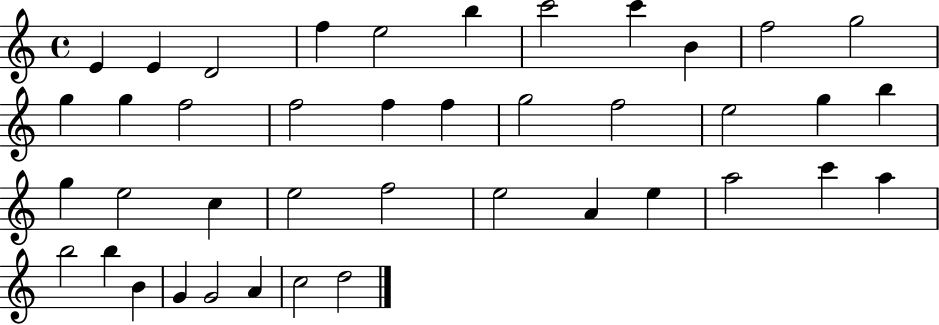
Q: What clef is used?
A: treble